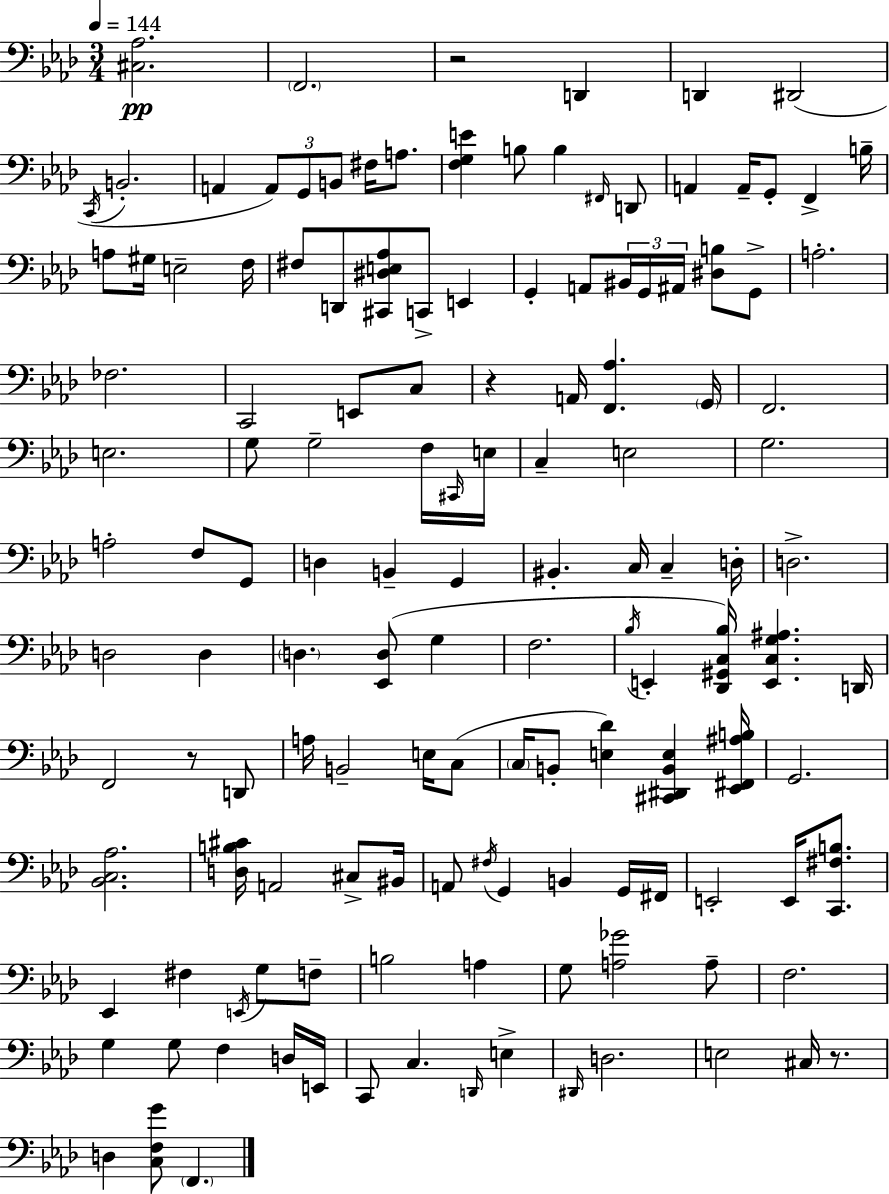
[C#3,Ab3]/h. F2/h. R/h D2/q D2/q D#2/h {C2/s} B2/h. A2/q 3(A2/e G2/e B2/e) F#3/s A3/e. [F3,G3,E4]/q B3/e B3/q {F#2/s} D2/e A2/q A2/s G2/e F2/q B3/s A3/e G#3/s E3/h F3/s F#3/e D2/e [C#2,D#3,E3,Ab3]/e C2/e E2/q G2/q A2/e 3(B#2/s G2/s A#2/s) [D#3,B3]/e G2/e A3/h. Fb3/h. C2/h E2/e C3/e R/q A2/s [F2,Ab3]/q. G2/s F2/h. E3/h. G3/e G3/h F3/s {C#2/s} E3/s C3/q E3/h G3/h. A3/h F3/e G2/e D3/q B2/q G2/q B#2/q. C3/s C3/q D3/s D3/h. D3/h D3/q D3/q. [Eb2,D3]/e G3/q F3/h. {Bb3/s} E2/q [Db2,G#2,C3,Bb3]/s [E2,C3,G3,A#3]/q. D2/s F2/h R/e D2/e A3/s B2/h E3/s C3/e C3/s B2/e [E3,Db4]/q [C#2,D#2,B2,E3]/q [Eb2,F#2,A#3,B3]/s G2/h. [Bb2,C3,Ab3]/h. [D3,B3,C#4]/s A2/h C#3/e B#2/s A2/e {F#3/s} G2/q B2/q G2/s F#2/s E2/h E2/s [C2,F#3,B3]/e. Eb2/q F#3/q {E2/s} G3/e F3/e B3/h A3/q G3/e [A3,Gb4]/h A3/e F3/h. G3/q G3/e F3/q D3/s E2/s C2/e C3/q. {D2/s} E3/q {D#2/s} D3/h. E3/h C#3/s R/e. D3/q [C3,F3,G4]/e F2/q.